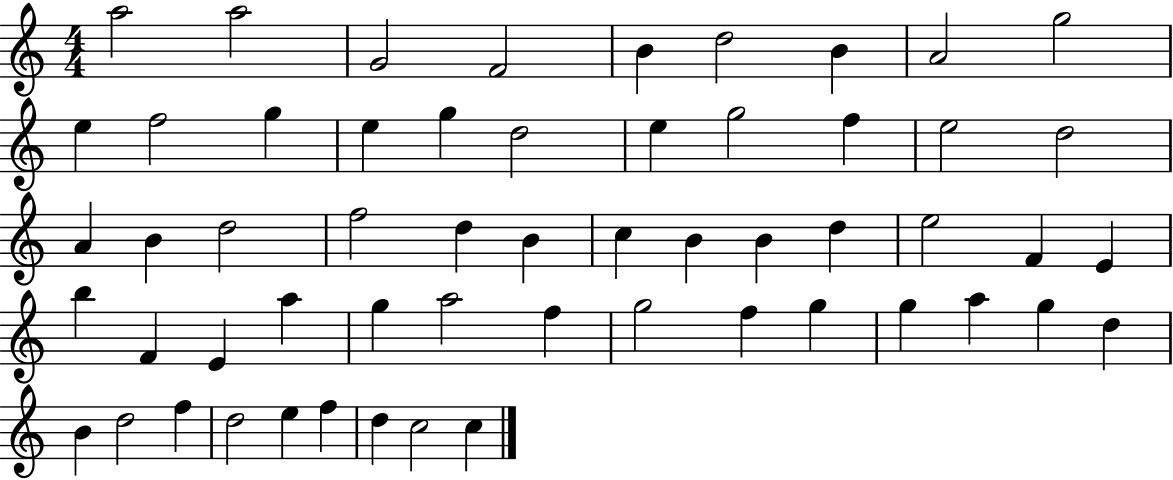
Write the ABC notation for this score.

X:1
T:
M:4/4
L:1/8
K:C
a4 a4 | G4 F4 | B2 d4 B2 | A4 g4 |
e2 f4 g2 | e2 g2 d4 | e2 g4 f2 | e4 d4 |
A2 B2 d4 | f4 d2 B2 | c2 B2 B2 d2 | e4 F2 E2 |
b2 F2 E2 a2 | g2 a4 f2 | g4 f2 g2 | g2 a2 g2 d2 |
B2 d4 f2 | d4 e2 f2 | d2 c4 c2 |]